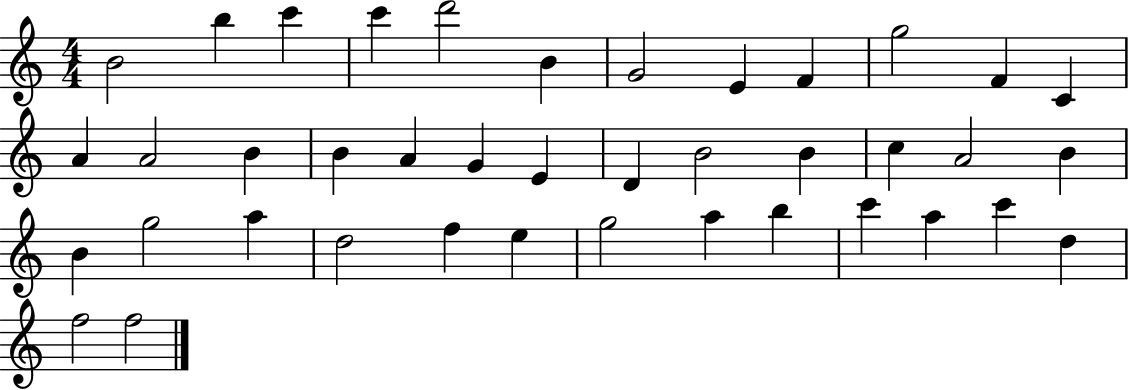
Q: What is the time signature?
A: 4/4